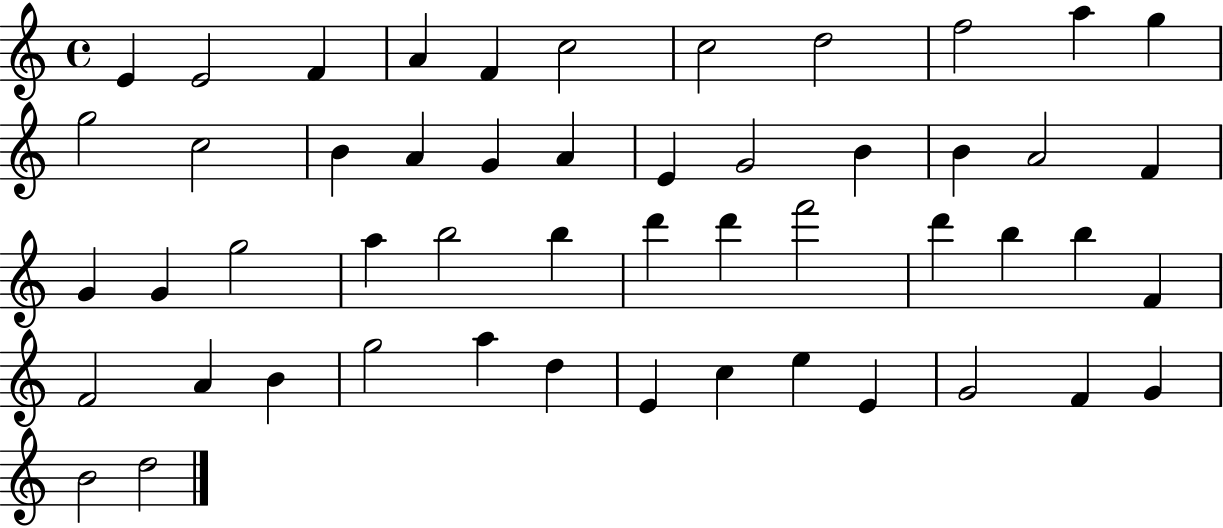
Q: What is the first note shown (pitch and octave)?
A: E4